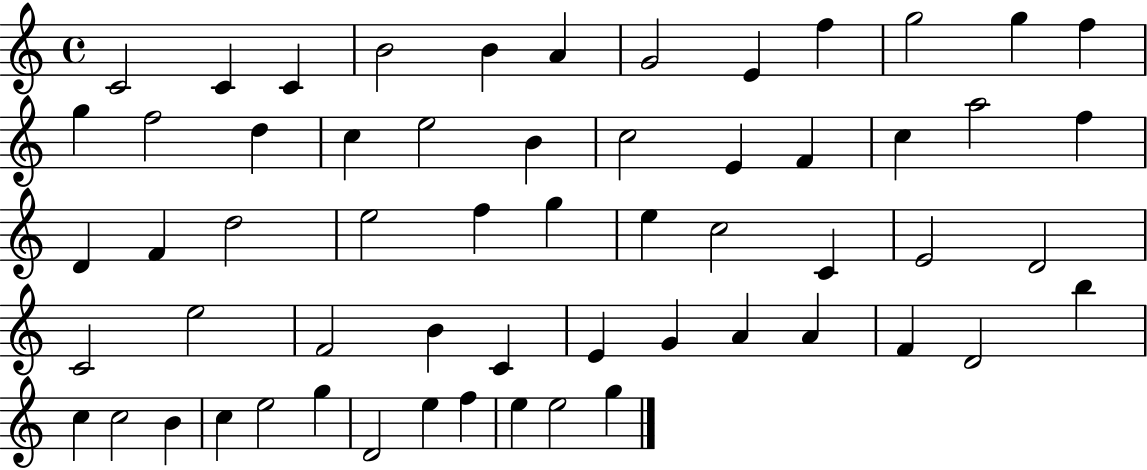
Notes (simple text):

C4/h C4/q C4/q B4/h B4/q A4/q G4/h E4/q F5/q G5/h G5/q F5/q G5/q F5/h D5/q C5/q E5/h B4/q C5/h E4/q F4/q C5/q A5/h F5/q D4/q F4/q D5/h E5/h F5/q G5/q E5/q C5/h C4/q E4/h D4/h C4/h E5/h F4/h B4/q C4/q E4/q G4/q A4/q A4/q F4/q D4/h B5/q C5/q C5/h B4/q C5/q E5/h G5/q D4/h E5/q F5/q E5/q E5/h G5/q